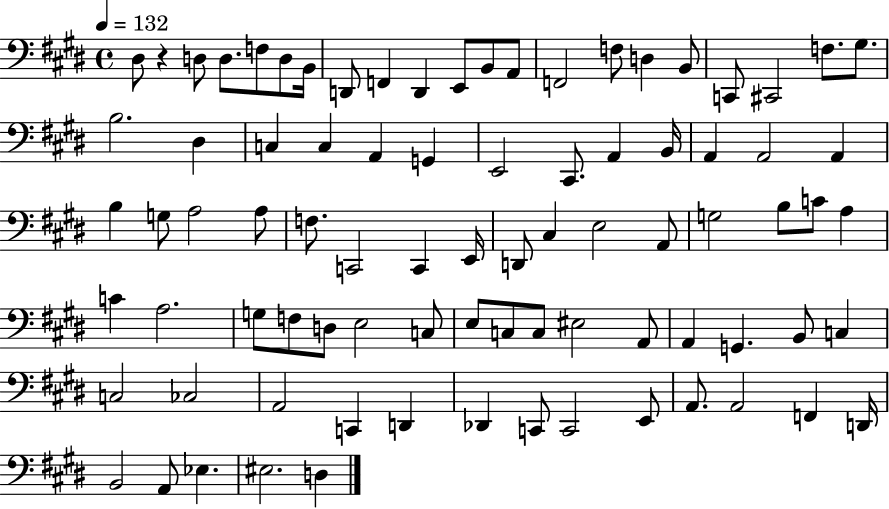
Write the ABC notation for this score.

X:1
T:
M:C
L:1/8
Q:1/4=132
K:E clef=bass
D, z2 =D, =D,3/2 =F, =D, B,,/2 | =D,, =F,,2 =D,,2 E,, B,, A,, | =F,,4 =F, =D,2 B,, | =C,, ^C,,4 =F,3/2 G,3/2 |
B,6 D,2 | =C,2 =C,2 A,,2 =G,,2 | E,,4 C,,3/2 A,,2 B,,/2 | A,,2 A,,4 A,,2 |
B,2 =G, A,4 A, | =F,3/2 =C,,4 =C,,2 E,,/2 | =D,, C,2 E,4 A,, | =G,4 B, =C A,2 |
=C2 A,6 | =G, =F, =D, E,4 =C, | E, =C, =C, ^E,4 A,, | A,,2 =G,,3 B,, =C,2 |
=C,4 _C,4 | A,,4 =C,,2 =D,,2 | _D,,2 =C,, =C,,4 E,, | A,,3/2 A,,4 =F,,2 =D,,/2 |
B,,4 A,, _E,3 | ^E,6 =D,2 |]